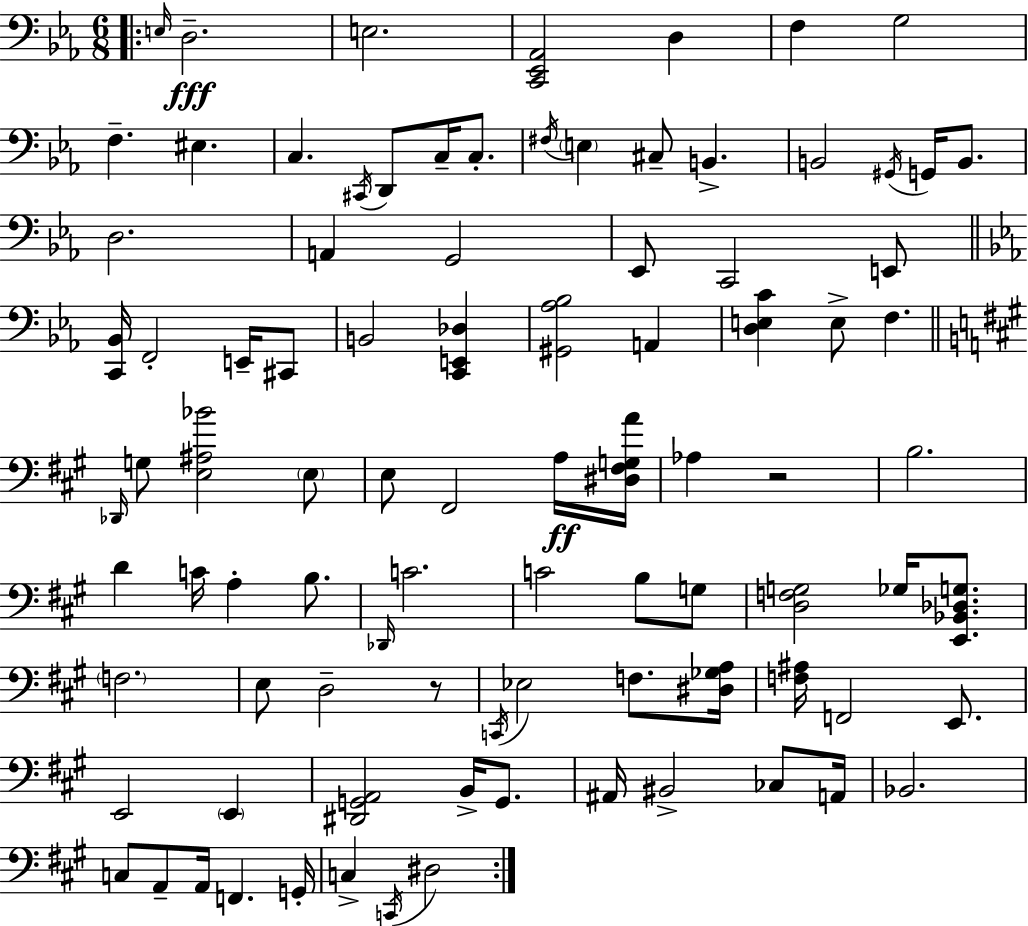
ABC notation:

X:1
T:
M:6/8
L:1/8
K:Cm clef=bass
|: {=E,/2} !fff!!tenuto!D,6 | =E,6 | [C,,E,,A,,]4 D,2 | F,2 G,4 |
!tenuto!F,3 ^E,3 | C,3 {/^C,,/2} D,, !tenuto!=C,/2 .=C,3/2 | {/^F,/2} =E,2 !tenuto!^C, !accent!=B,,3 | =B,,4 {/^G,,/2} =G,,/2 =B,,3/2 |
D,6 | =A,,2 G,,4 | E,, C,,4 =E,, ||
K:Eb clef=bass
[C,,B,,]/2 .F,,4 !tenuto!=E,,/2 ^C,, | =B,,4 [C,,=E,,_D,]2 | [^G,,A,B,]4 =A,,2 | [D,=E,C]2 !accent!=E, F,3 ||
K:A clef=bass
{_D,,/2} =G, [E,^A,_B]4 E, | E, F,,4 !ff!A,/2 [^D,F,=G,A]/2 | _A,2 z4 | B,6 |
D2 =C/2 .A,2 B,3/2 | {_D,,/2} =C6 | =C4 B, =G, | [D,=F,=G,]4 _G,/2 [E,,_B,,_D,=G,]3/2 |
=F,6 | E, !tenuto!D,4 z | {/=C,,/2} _E,4 =F,3/2 [^D,_G,A,]/2 | [=F,^A,]/2 =F,,4 E,,3/2 |
E,,4 E,,2 | [^D,,=G,,A,,]4 !accent!B,,/2 =G,,3/2 | ^A,,/2 !accent!^B,,4 _C, =A,,/2 | _B,,6 |
=C, !tenuto!A,, A,,/2 =F,,3 .=G,,/2 | !accent!=C,2 {/=C,,/2} ^D,4 :|